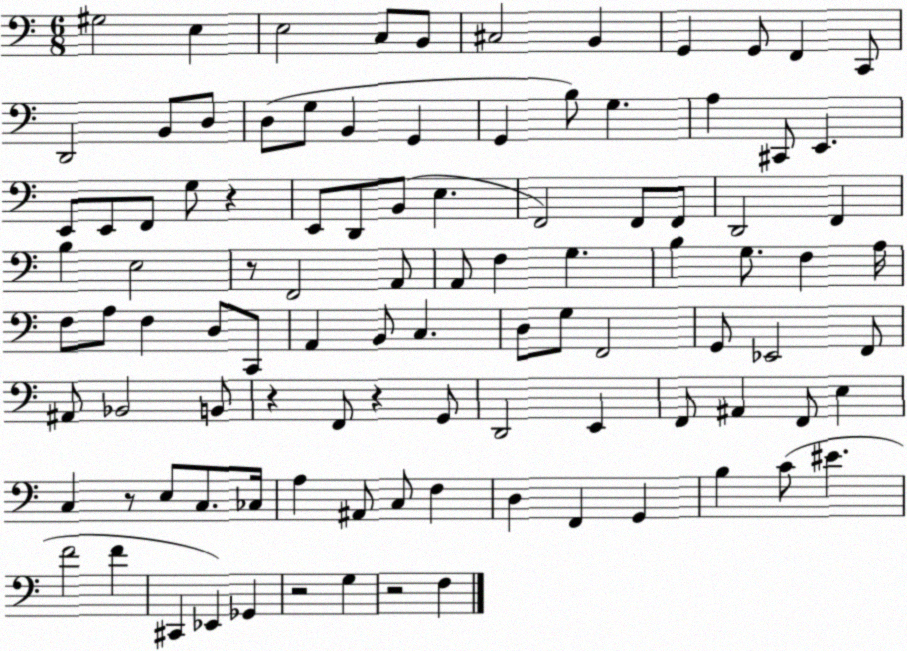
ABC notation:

X:1
T:
M:6/8
L:1/8
K:C clef=bass
^G,4 E,2 | E,4 C, B,, | ^C,4 B,,2 | G,,2 G,, F,,2 C,, |
D,,4 B,, D, | (D, G, B,,2 G,,2 | G,,2 B,) G,3 | A,2 ^C,, E,,3 |
E,, E,, F,, G, z2 | E,, D,, (B,, E,3 | F,,4) F,, F,, | D,,4 F,,2 |
B,2 E,4 | z F,,4 A,, | A,, F,2 G,3 | B,2 G,3/2 F,2 A,/2 |
F, A, F,2 D, C,, | A,,2 B,, C,3 | D, G, F,,4 | G,, _E,,4 F,, |
^A,, _B,,4 =B,, | z2 F,, z2 G,, | D,,4 E,,2 | F,, ^A,,2 F,, E,2 |
C,2 z E, C,3/2 _C,/2 | A,2 ^A,, C, F,2 | D,2 F,,2 G,,2 | B,2 (C ^E3 |
F4 F2 | ^C,,2 _E,,2) _G,,2 | z4 G,2 | z4 F,2 |]